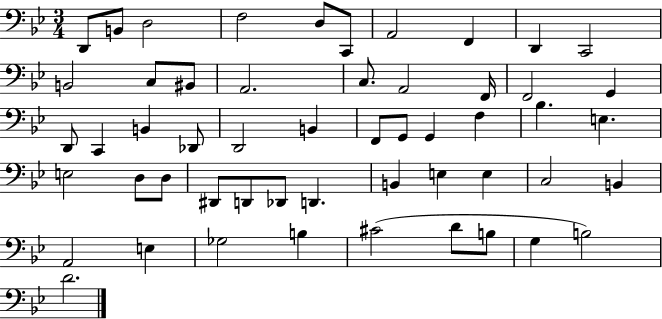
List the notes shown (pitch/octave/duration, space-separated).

D2/e B2/e D3/h F3/h D3/e C2/e A2/h F2/q D2/q C2/h B2/h C3/e B#2/e A2/h. C3/e. A2/h F2/s F2/h G2/q D2/e C2/q B2/q Db2/e D2/h B2/q F2/e G2/e G2/q F3/q Bb3/q. E3/q. E3/h D3/e D3/e D#2/e D2/e Db2/e D2/q. B2/q E3/q E3/q C3/h B2/q A2/h E3/q Gb3/h B3/q C#4/h D4/e B3/e G3/q B3/h D4/h.